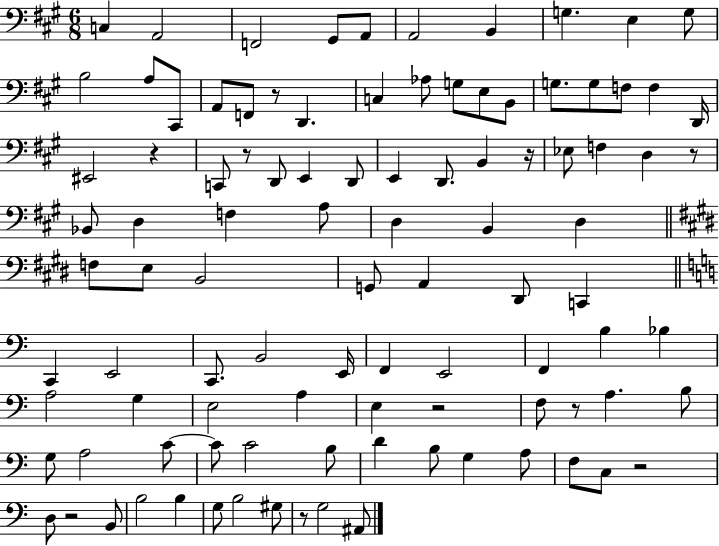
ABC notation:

X:1
T:
M:6/8
L:1/8
K:A clef=bass
=C,2 A,,4 | =F,,4 G,, A,, | A,,4 B,,2 | =G,3 E,2 =G, |
B,4 A, C,, | A,, =F,, z D,,3 | =C,2 _A, =G, E, B,, | =G,3/2 =G, =F, =F,2 D,,/2 |
^E,,4 z2 | =C,, z D,, E,,2 D,, | E,,2 D,,3/2 B,,2 z/2 | _E, =F,2 D,2 z |
_B,, D,2 =F,2 A, | D,2 B,,2 D,2 ||
K:E clef=bass
=F, E, B,,4 | =G,, A,,2 D,, =C,,2 ||
K:C clef=bass
C,,2 E,,4 | C,,3/2 B,,4 E,,/2 | F,,2 E,,4 | F,,2 B,2 _B,2 |
A,4 G,2 | E,4 A,2 | E,2 z4 | F, z A,3 B, |
G, A,4 C- | C C4 B, | D2 B, G,2 A, | F, C, z4 |
D, z4 B,, | B,4 B,2 | G, B,4 ^G, | z G,4 ^A,, |]